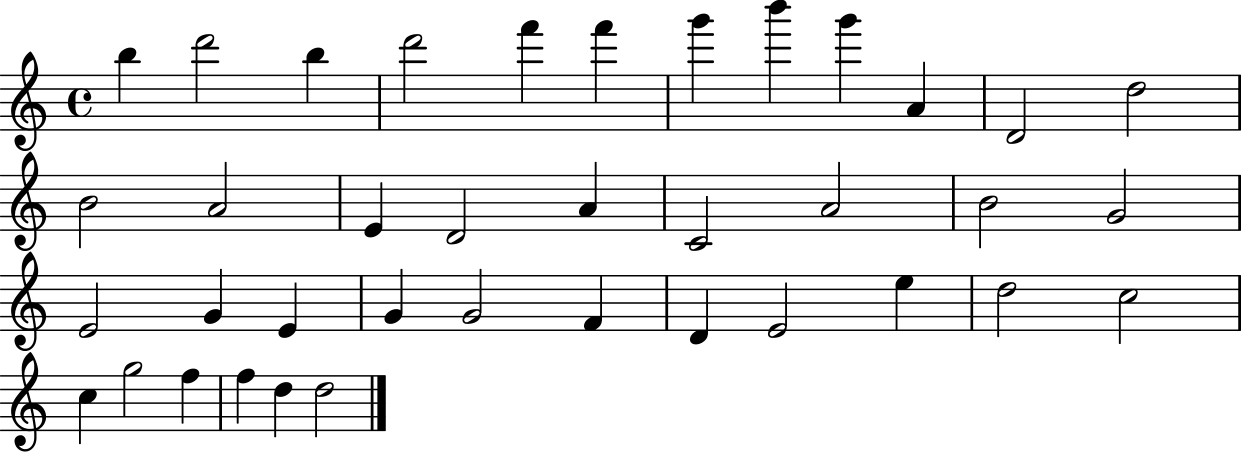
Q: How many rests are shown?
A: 0